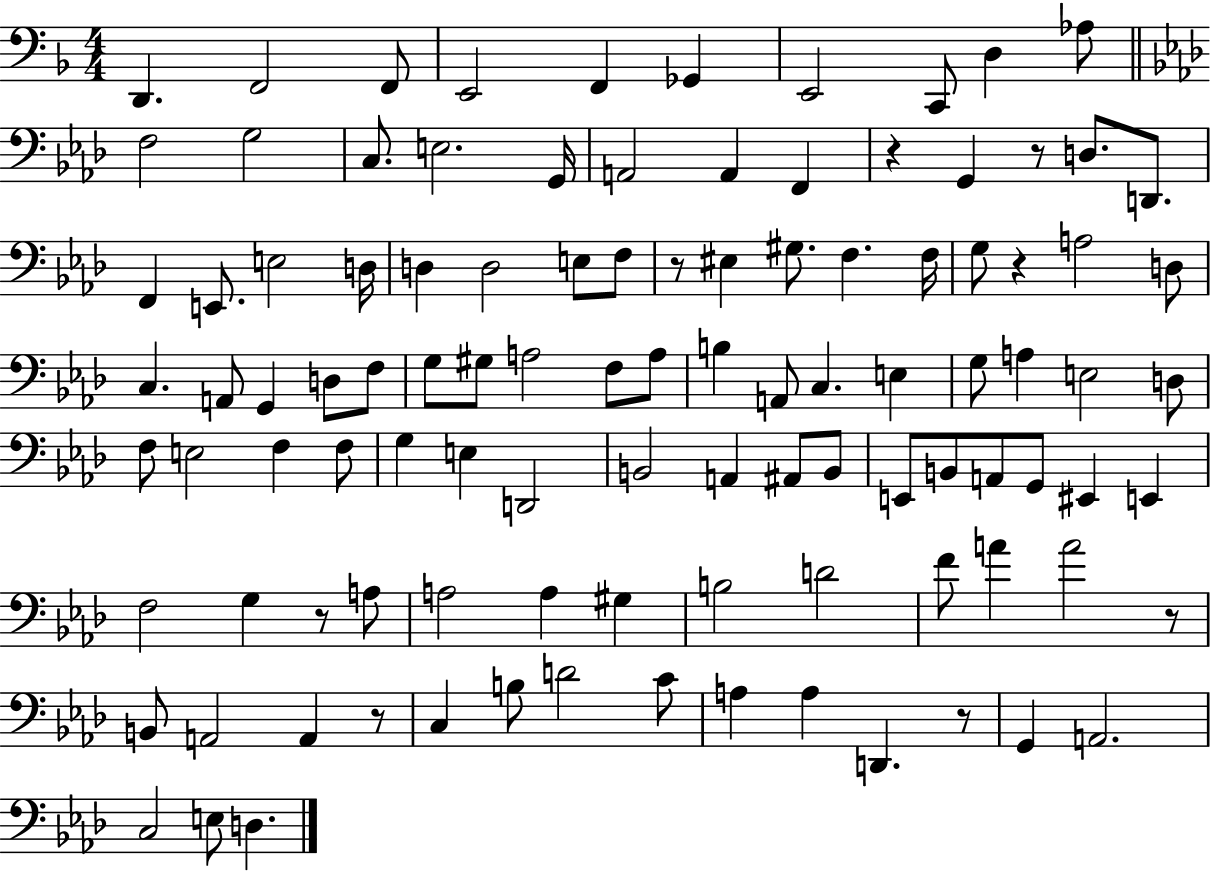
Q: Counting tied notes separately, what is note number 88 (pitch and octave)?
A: D4